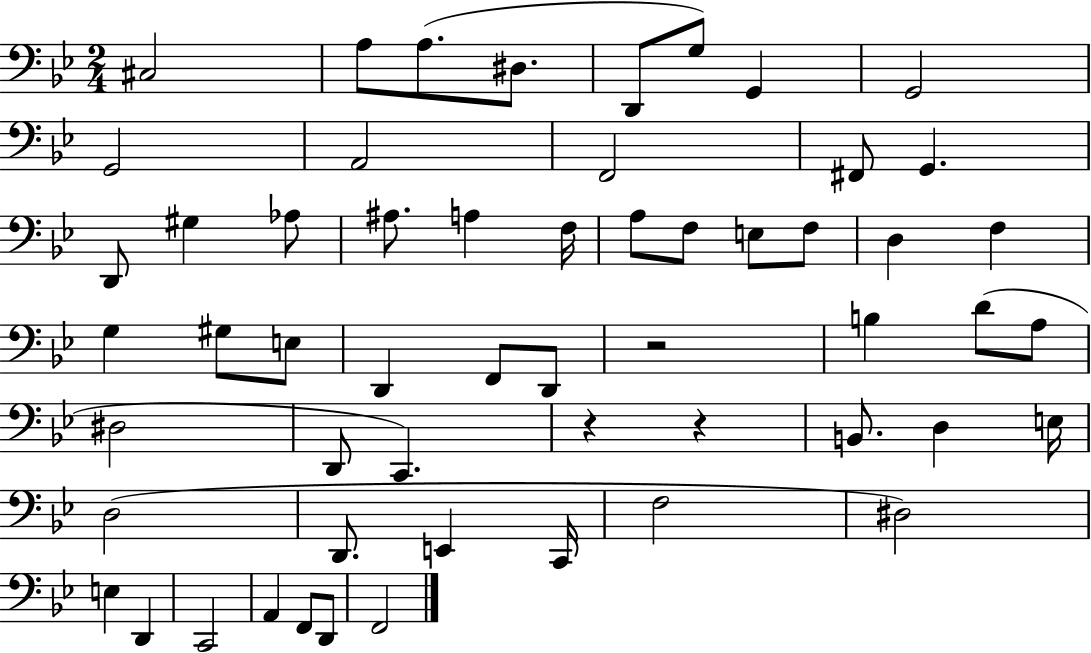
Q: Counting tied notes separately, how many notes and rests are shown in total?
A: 56